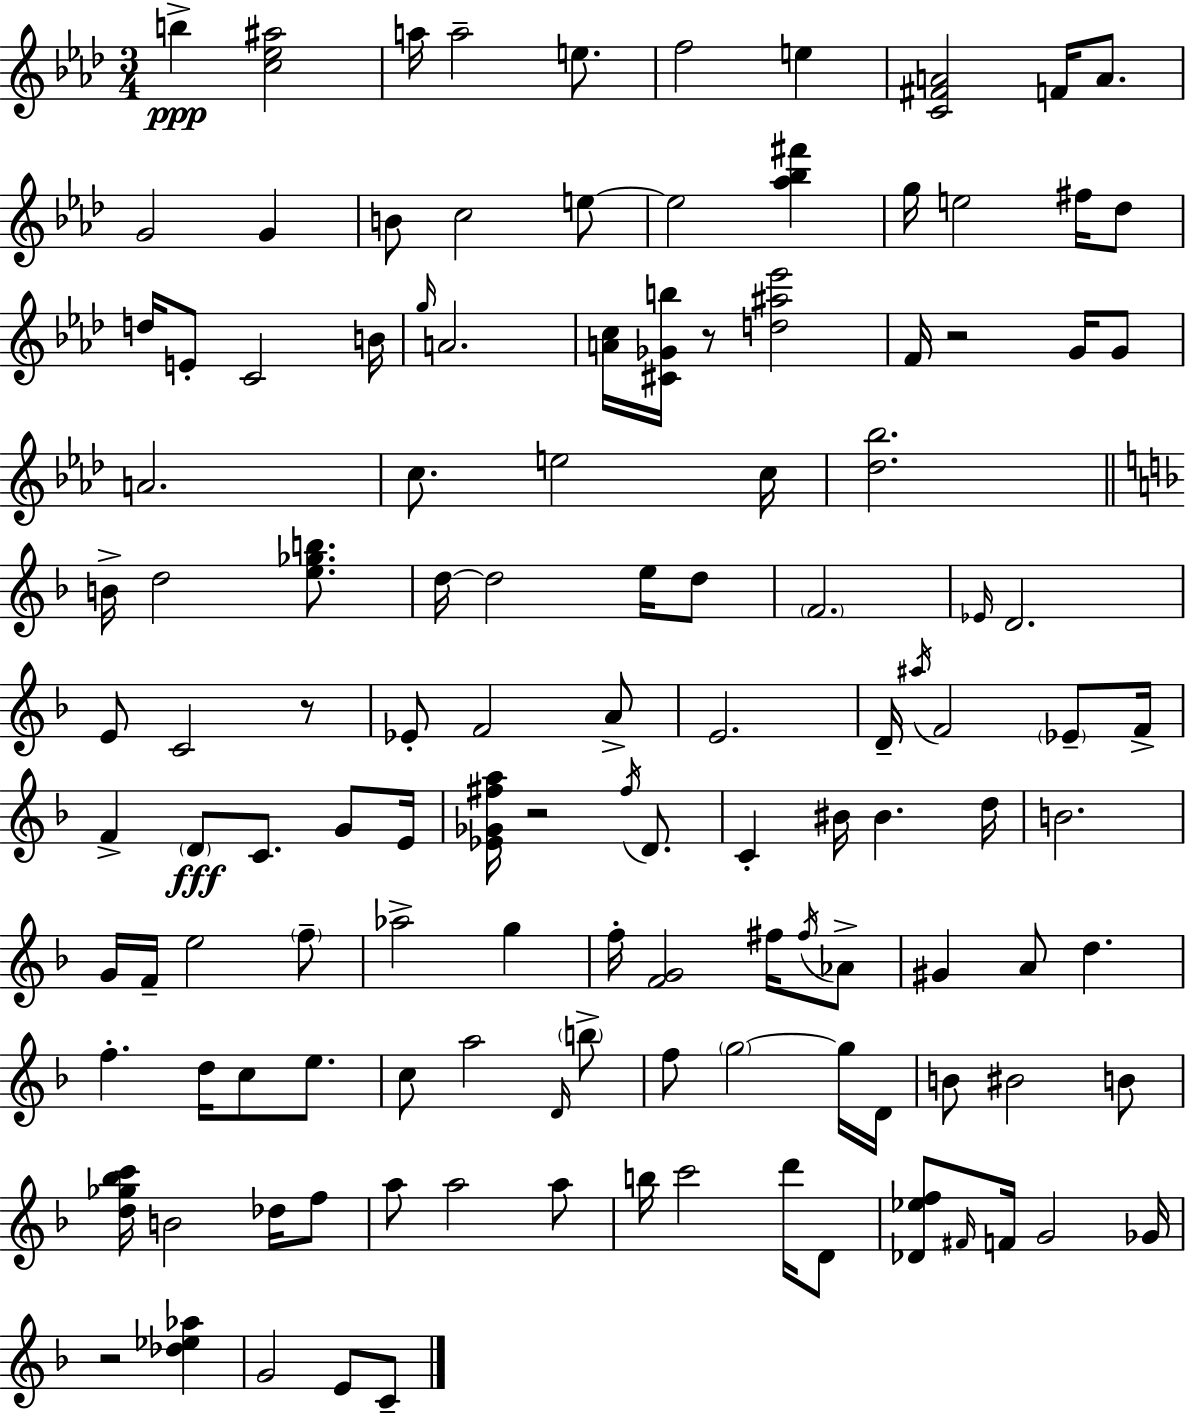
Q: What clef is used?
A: treble